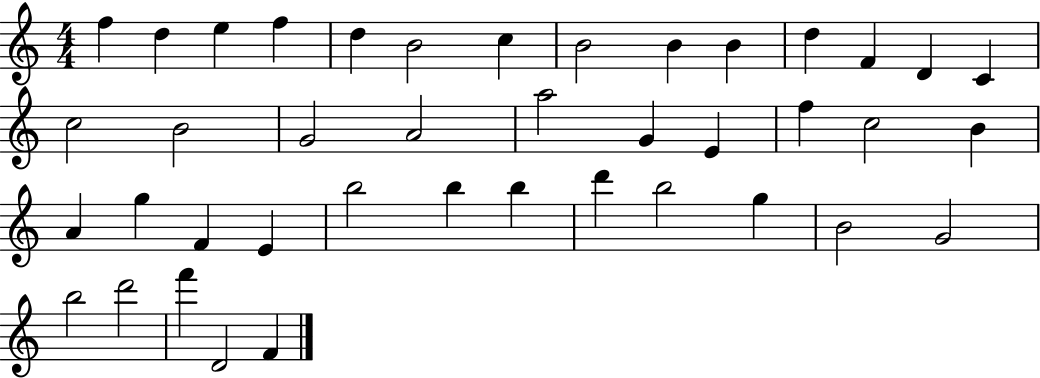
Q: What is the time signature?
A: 4/4